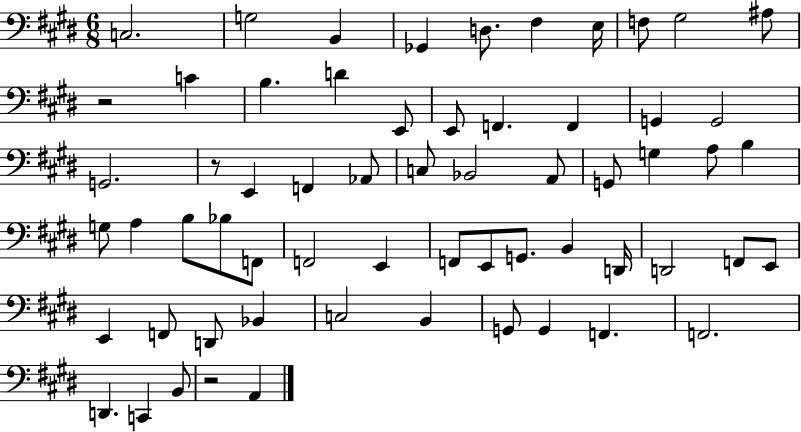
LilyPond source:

{
  \clef bass
  \numericTimeSignature
  \time 6/8
  \key e \major
  c2. | g2 b,4 | ges,4 d8. fis4 e16 | f8 gis2 ais8 | \break r2 c'4 | b4. d'4 e,8 | e,8 f,4. f,4 | g,4 g,2 | \break g,2. | r8 e,4 f,4 aes,8 | c8 bes,2 a,8 | g,8 g4 a8 b4 | \break g8 a4 b8 bes8 f,8 | f,2 e,4 | f,8 e,8 g,8. b,4 d,16 | d,2 f,8 e,8 | \break e,4 f,8 d,8 bes,4 | c2 b,4 | g,8 g,4 f,4. | f,2. | \break d,4. c,4 b,8 | r2 a,4 | \bar "|."
}